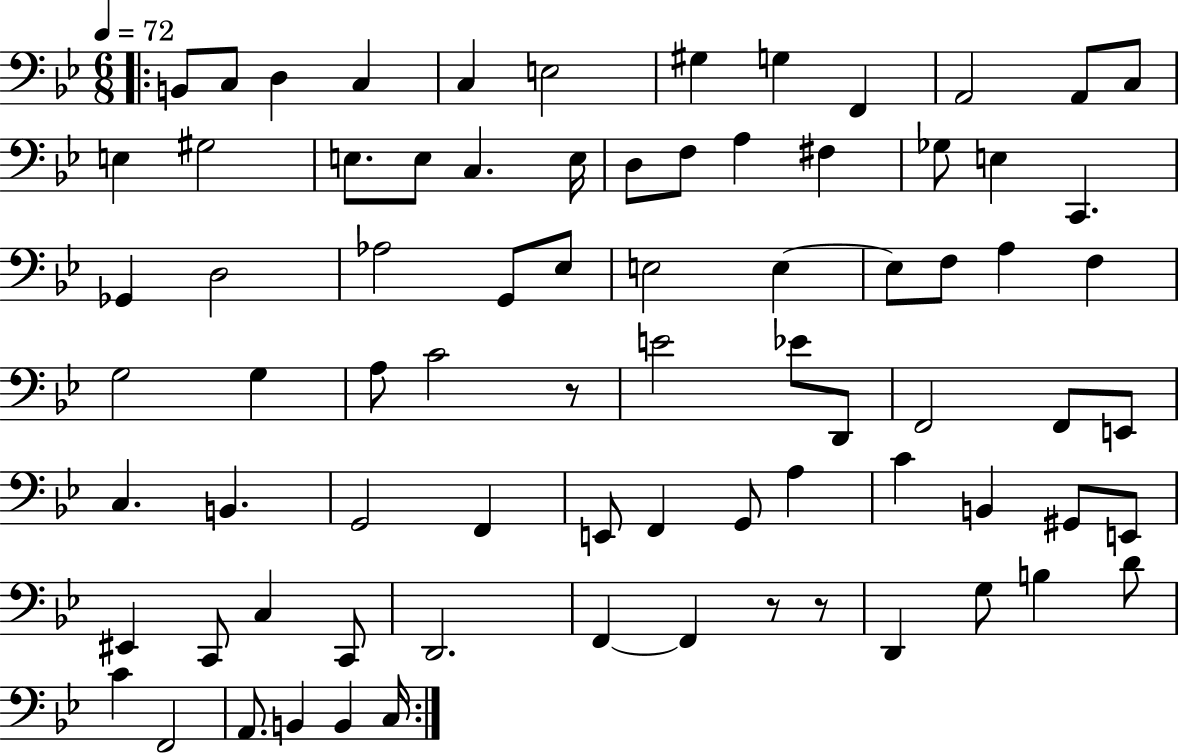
X:1
T:
M:6/8
L:1/8
Q:1/4=72
K:Bb clef=bass
|: =B,, C, D,2 C,2 | C,2 =E,4 | ^G,2 =G,2 F,,2 | A,,4 A,, C, |
=E,2 ^G,4 | =E,3/2 =E, C,3 =E,/2 | D, F, A,2 ^F,2 | _G, =E,2 C,,3 |
_G,,2 D,4 | _A,4 G,, E, | =E,4 =E,2- | =E, F, A,2 F,2 |
G,4 G,2 | A, C4 z | =E4 _E D,, | F,,4 F,, =E,, |
C,3 =B,,3 | G,,4 F,,2 | =E,, F,,2 G,, A,2 | C2 =B,,2 ^G,, =E,, |
^E,,2 C,, C,2 C,, | D,,6 | F,,2- F,,2 z z | D,,2 G, =B,2 D |
C2 F,,4 | A,,3/2 =B,,2 =B,,2 C,/2 :|